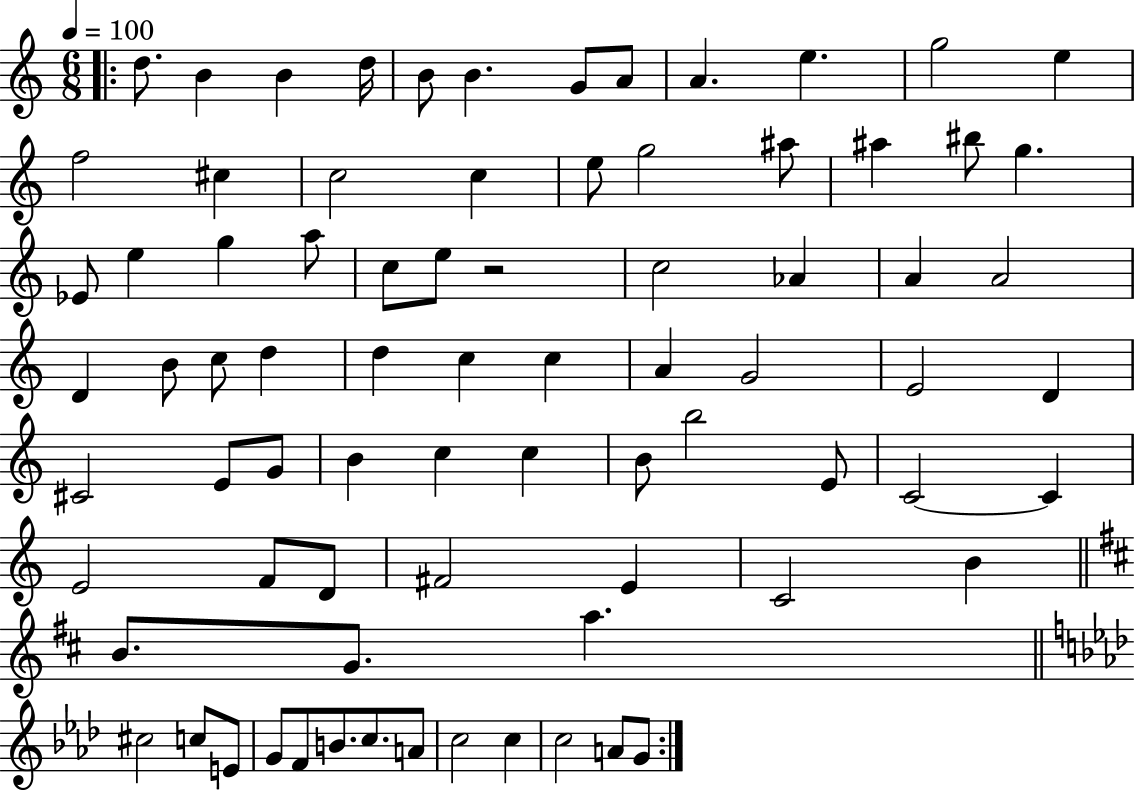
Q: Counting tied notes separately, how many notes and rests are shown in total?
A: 78